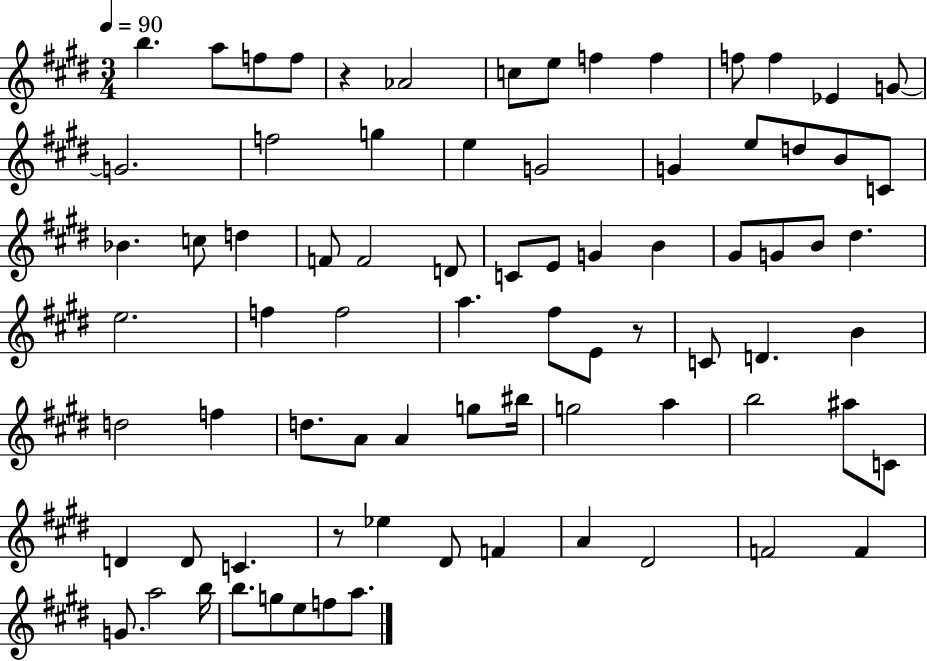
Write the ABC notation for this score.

X:1
T:
M:3/4
L:1/8
Q:1/4=90
K:E
b3 a =f =f | z2 _A4 | =c e =f2 =f2 | =f =f2 _E2 =G- |
=G6 | =f4 =g2 | e2 =G4 | =G2 e =d B =C |
_B3 =c =d2 | =F =F4 =D | =C E =G2 B2 | G =G B d3 |
e6 | =f2 =f4 | a3 f E z | =C =D3 B2 |
=d4 =f2 | =d3/2 A A2 =g ^b/2 | =g4 a2 | b4 ^a =C |
=D2 =D =C3 | z _e2 D =F2 | A2 D4 | =F4 =F2 |
=G3/2 a4 b/2 | b3/2 =g e =f a3/2 |]